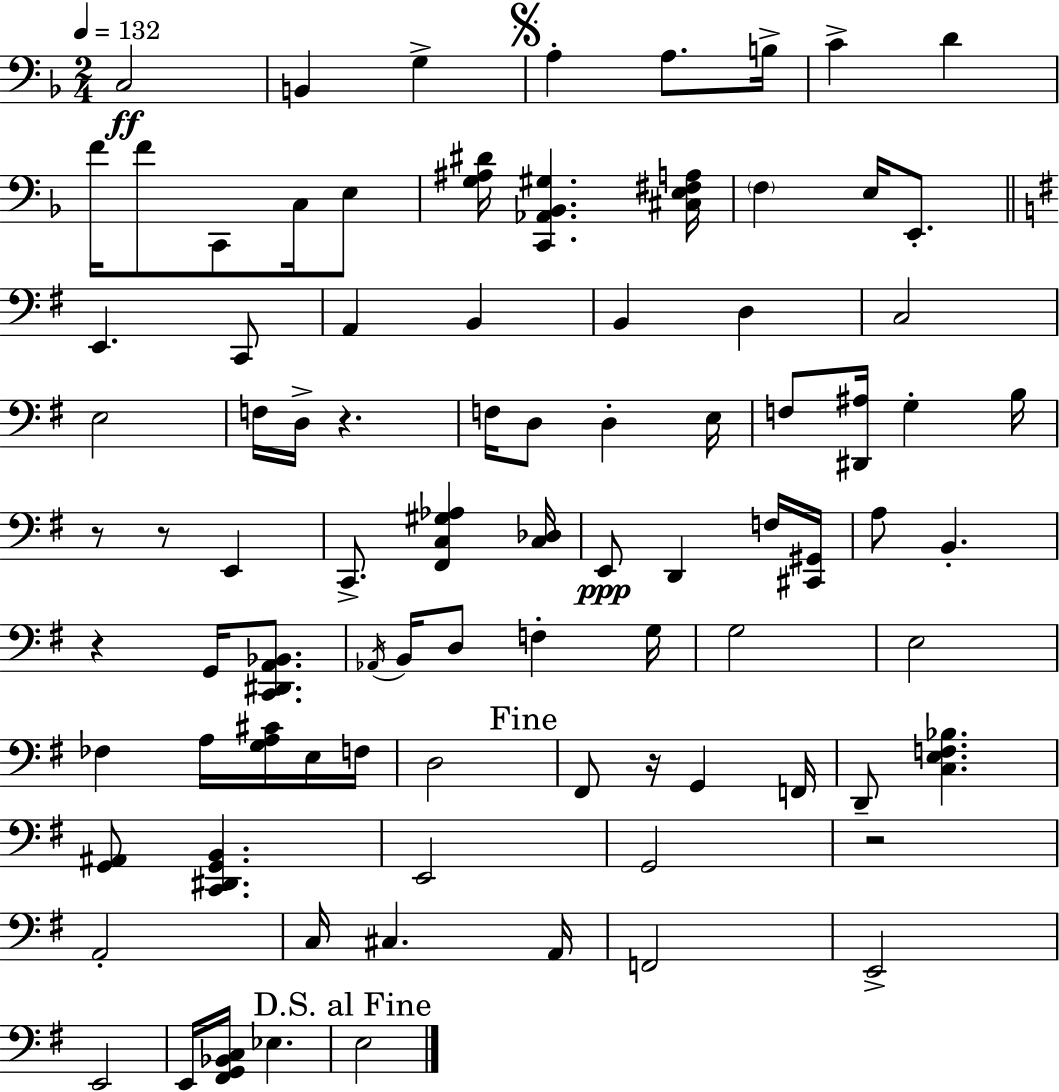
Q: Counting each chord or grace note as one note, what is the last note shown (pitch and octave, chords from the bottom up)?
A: E3